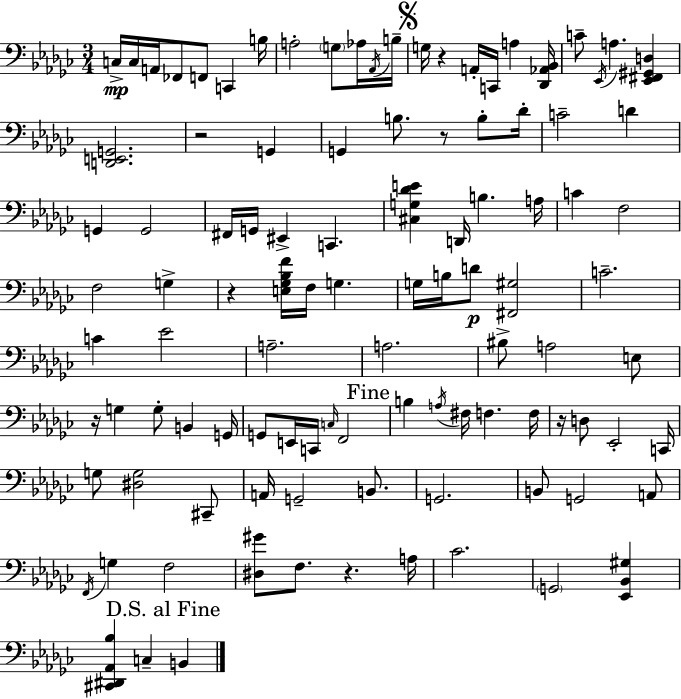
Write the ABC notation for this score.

X:1
T:
M:3/4
L:1/8
K:Ebm clef=bass
!mp!!accent!=C,/2 =C,/2 =A,,/2 _F,, =F,, =C,,2 =B,/2 | .=A,4 =G, _A,/2 {/_A,,/2} !tenuto!=B,/2 !segno!| =G,/2 z2 .=A,,/2 =C,,/2 =A,2 [D,,_A,,B,,]/2 | !tenuto!=C {/E,,/2} =A,3 [E,,^F,,^G,,=D,]2 |
[=D,,=E,,=G,,]6 | z4 =G,,2 | =G,,2 =B,3/2 z .=B, .D/2 | !tenuto!=C4 =D2 |
=G,,2 =G,,4 | ^F,,/2 =G,,/2 !accent!^E,,2 =C,,3 | [^C,=G,D=E]2 =D,,/2 =B,3 =A,/2 | =C2 F,4 |
F,4 !accent!=G,2 | z2 [=E,G,B,F]/2 F,/2 =G,3 | =G,/2 =B,/2 !p!=D [^F,,^G,]4 | !tenuto!=C6 |
=C2 E4 | !tenuto!=A,6 | =A,6 | !accent!^B, =A,4 =E, |
z/2 =G,2 .=G, =B,,2 =G,,/2 | =G,, =E,,/2 =C,,/2 {=C,/2} F,,4 "^Fine"| =B,2 {/=A,/2} ^F,/2 =F,3 =F,/2 | z/2 =D, .E,,4 =C,,/2 |
=G, [^D,=G,]4 !tenuto!^C,, | =A,,/2 !tenuto!=G,,4 =B,,3/2 | =G,,6 | =B,, =G,,4 =A,, |
{/F,,/2} =G,2 F,4 | [^D,^G] F,3/2 z3 =A,/2 | C6 | =G,,4 [E,,B,,^G,]2 |
[^C,,^D,,A,,B,]2 !tenuto!=C,2 =B,,2 "^D.S. al Fine"|]